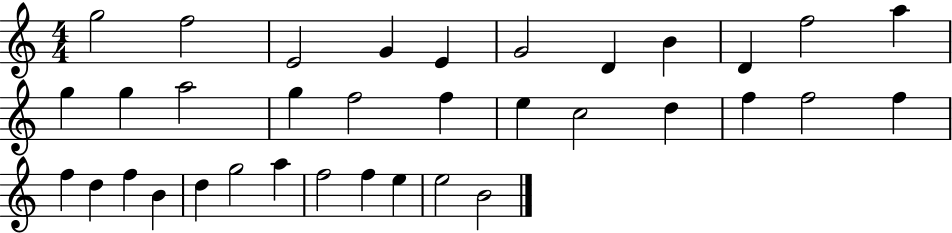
X:1
T:
M:4/4
L:1/8
K:C
g4 f4 | E4 G2 E2 | G4 D2 B2 | D2 f4 a2 |
g2 g2 a4 | g2 f4 f2 | e2 c4 d2 | f2 f4 f2 |
f2 d2 f2 B2 | d2 g4 a2 | f4 f2 e2 | e4 B4 |]